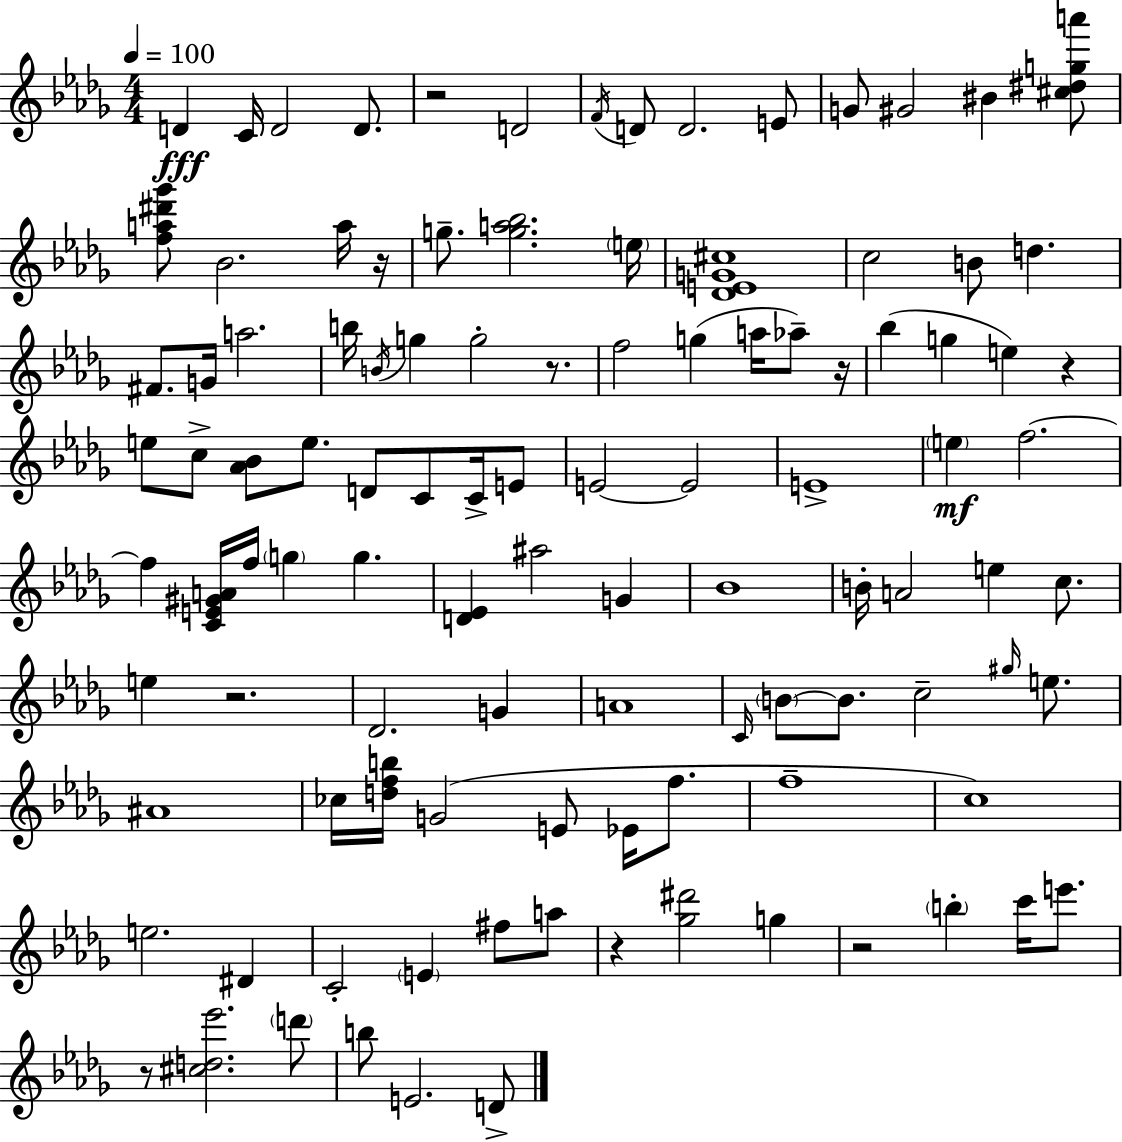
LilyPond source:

{
  \clef treble
  \numericTimeSignature
  \time 4/4
  \key bes \minor
  \tempo 4 = 100
  d'4\fff c'16 d'2 d'8. | r2 d'2 | \acciaccatura { f'16 } d'8 d'2. e'8 | g'8 gis'2 bis'4 <cis'' dis'' g'' a'''>8 | \break <f'' a'' dis''' ges'''>8 bes'2. a''16 r16 | g''8.-- <g'' a'' bes''>2. \parenthesize e''16 | <des' e' g' cis''>1 | c''2 b'8 d''4. | \break fis'8. g'16 a''2. | b''16 \acciaccatura { b'16 } g''4 g''2-. r8. | f''2 g''4( a''16 aes''8--) r16 | bes''4( g''4 e''4) r4 | \break e''8 c''8-> <aes' bes'>8 e''8. d'8 c'8 c'16-> e'8 | e'2~ e'2 | e'1-> | \parenthesize e''4\mf f''2.~ | \break f''4 <c' e' gis' a'>16 f''16 \parenthesize g''4 g''4. | <d' ees'>4 ais''2 g'4 | bes'1 | b'16-. a'2 e''4 c''8. | \break e''4 r2. | des'2. g'4 | a'1 | \grace { c'16 } \parenthesize b'8~ b'8. c''2-- \grace { gis''16 } e''8. | \break ais'1 | ces''16 <d'' f'' b''>16 g'2( e'8 ees'16 f''8. | f''1-- | c''1) | \break e''2. dis'4 | c'2-. \parenthesize e'4 fis''8 a''8 | r4 <ges'' dis'''>2 g''4 | r2 \parenthesize b''4-. c'''16 e'''8. | \break r8 <cis'' d'' ees'''>2. \parenthesize d'''8 | b''8 e'2. d'8-> | \bar "|."
}